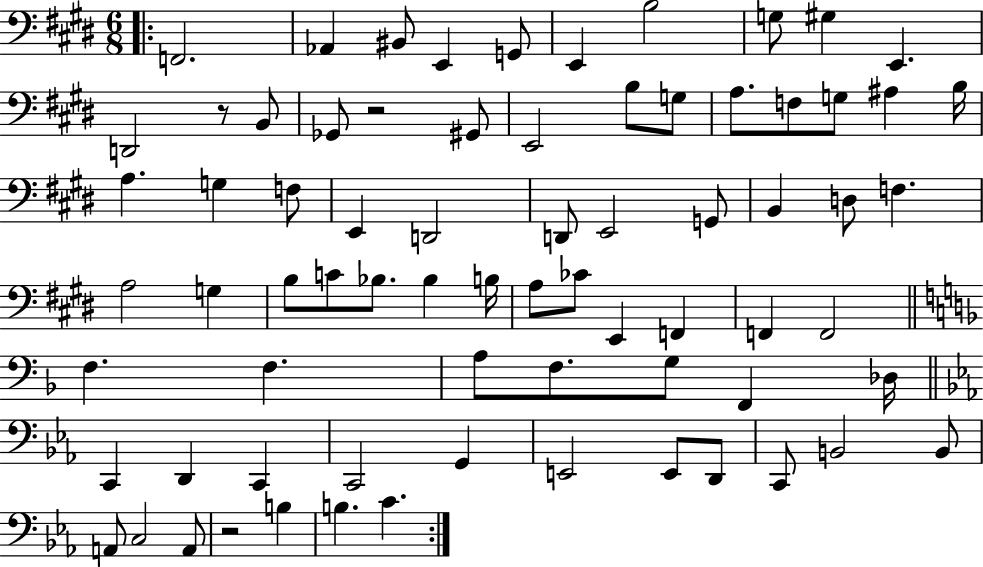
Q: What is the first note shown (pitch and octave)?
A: F2